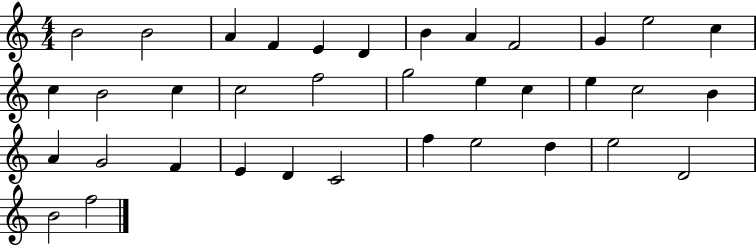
{
  \clef treble
  \numericTimeSignature
  \time 4/4
  \key c \major
  b'2 b'2 | a'4 f'4 e'4 d'4 | b'4 a'4 f'2 | g'4 e''2 c''4 | \break c''4 b'2 c''4 | c''2 f''2 | g''2 e''4 c''4 | e''4 c''2 b'4 | \break a'4 g'2 f'4 | e'4 d'4 c'2 | f''4 e''2 d''4 | e''2 d'2 | \break b'2 f''2 | \bar "|."
}